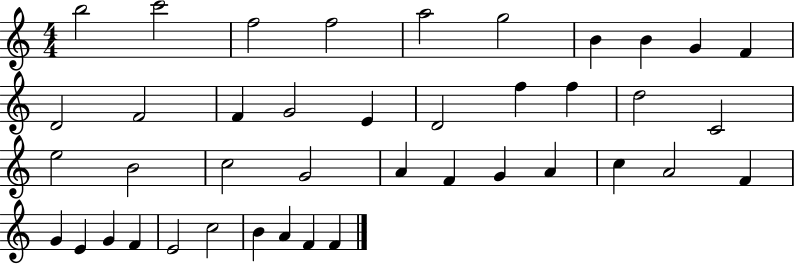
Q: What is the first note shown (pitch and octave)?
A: B5